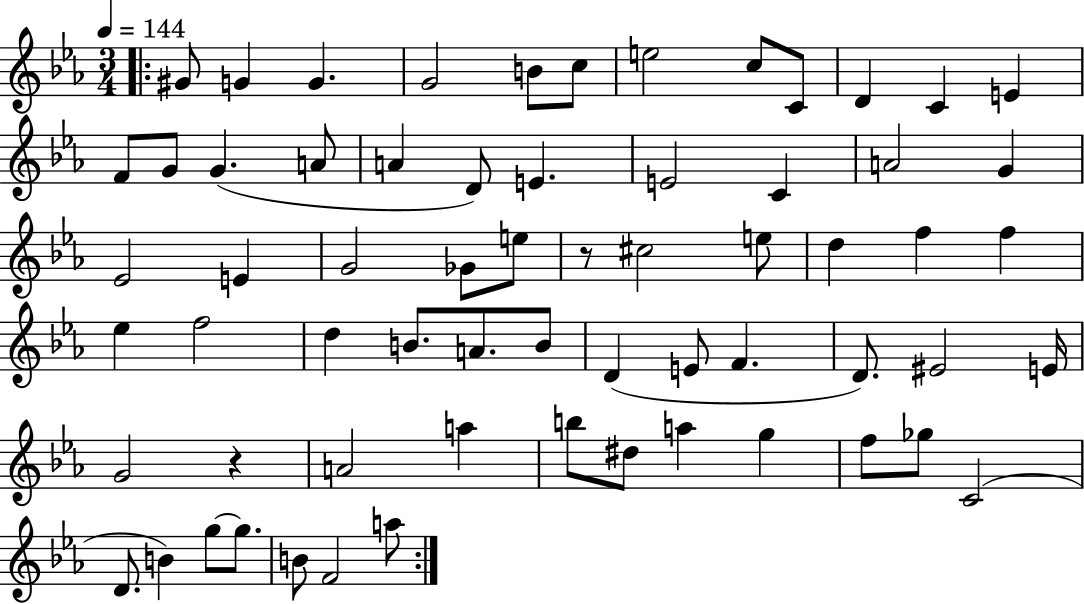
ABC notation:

X:1
T:
M:3/4
L:1/8
Q:1/4=144
K:Eb
|: ^G =G2 =G3 | G4 =B c | =e4 c C | D2 C2 =E2 |
F G (G3 =A | =A2 D) =E3 | =E4 C2 | =A4 G2 |
E4 =E2 | G4 _G =e | z ^c4 =e | d2 f2 f2 |
e2 f4 | d2 =B3/2 =A3/2 =B | (D2 =E F3 | D3/2) ^E4 =E/2 |
G4 z2 | =A4 =a2 | =b ^d =a2 g2 | f _g (C4 |
D3/2 =B2) g- g3/2 | =B F4 =a :|